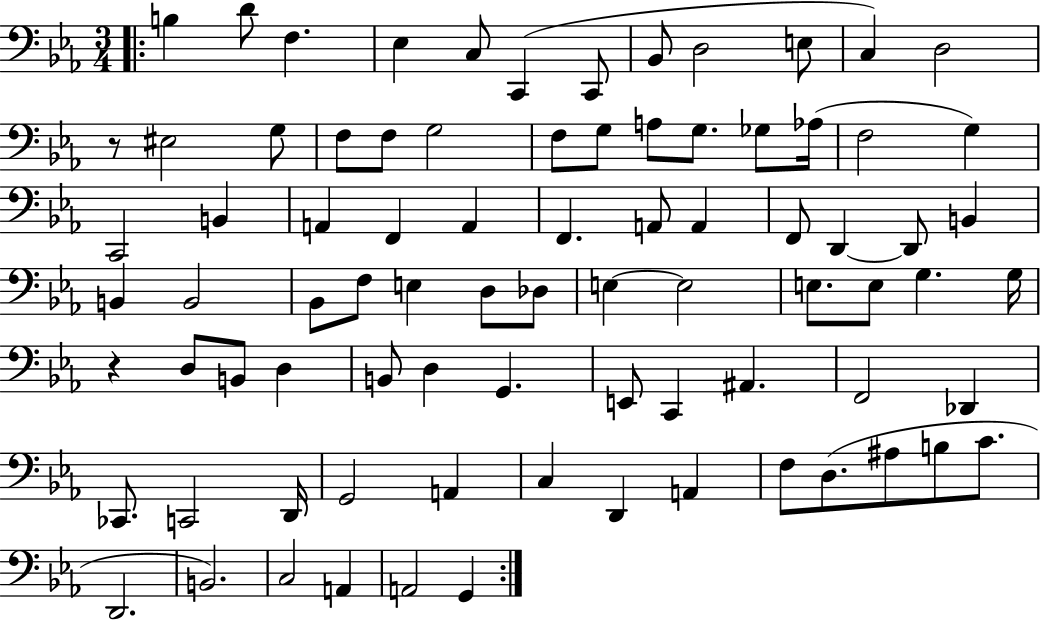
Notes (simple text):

B3/q D4/e F3/q. Eb3/q C3/e C2/q C2/e Bb2/e D3/h E3/e C3/q D3/h R/e E#3/h G3/e F3/e F3/e G3/h F3/e G3/e A3/e G3/e. Gb3/e Ab3/s F3/h G3/q C2/h B2/q A2/q F2/q A2/q F2/q. A2/e A2/q F2/e D2/q D2/e B2/q B2/q B2/h Bb2/e F3/e E3/q D3/e Db3/e E3/q E3/h E3/e. E3/e G3/q. G3/s R/q D3/e B2/e D3/q B2/e D3/q G2/q. E2/e C2/q A#2/q. F2/h Db2/q Cb2/e. C2/h D2/s G2/h A2/q C3/q D2/q A2/q F3/e D3/e. A#3/e B3/e C4/e. D2/h. B2/h. C3/h A2/q A2/h G2/q